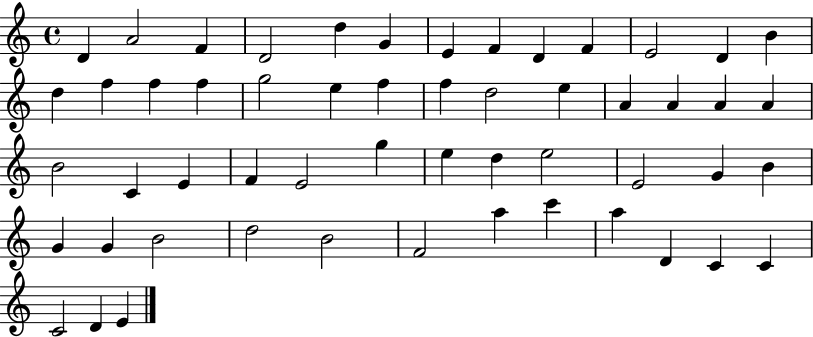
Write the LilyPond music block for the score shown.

{
  \clef treble
  \time 4/4
  \defaultTimeSignature
  \key c \major
  d'4 a'2 f'4 | d'2 d''4 g'4 | e'4 f'4 d'4 f'4 | e'2 d'4 b'4 | \break d''4 f''4 f''4 f''4 | g''2 e''4 f''4 | f''4 d''2 e''4 | a'4 a'4 a'4 a'4 | \break b'2 c'4 e'4 | f'4 e'2 g''4 | e''4 d''4 e''2 | e'2 g'4 b'4 | \break g'4 g'4 b'2 | d''2 b'2 | f'2 a''4 c'''4 | a''4 d'4 c'4 c'4 | \break c'2 d'4 e'4 | \bar "|."
}